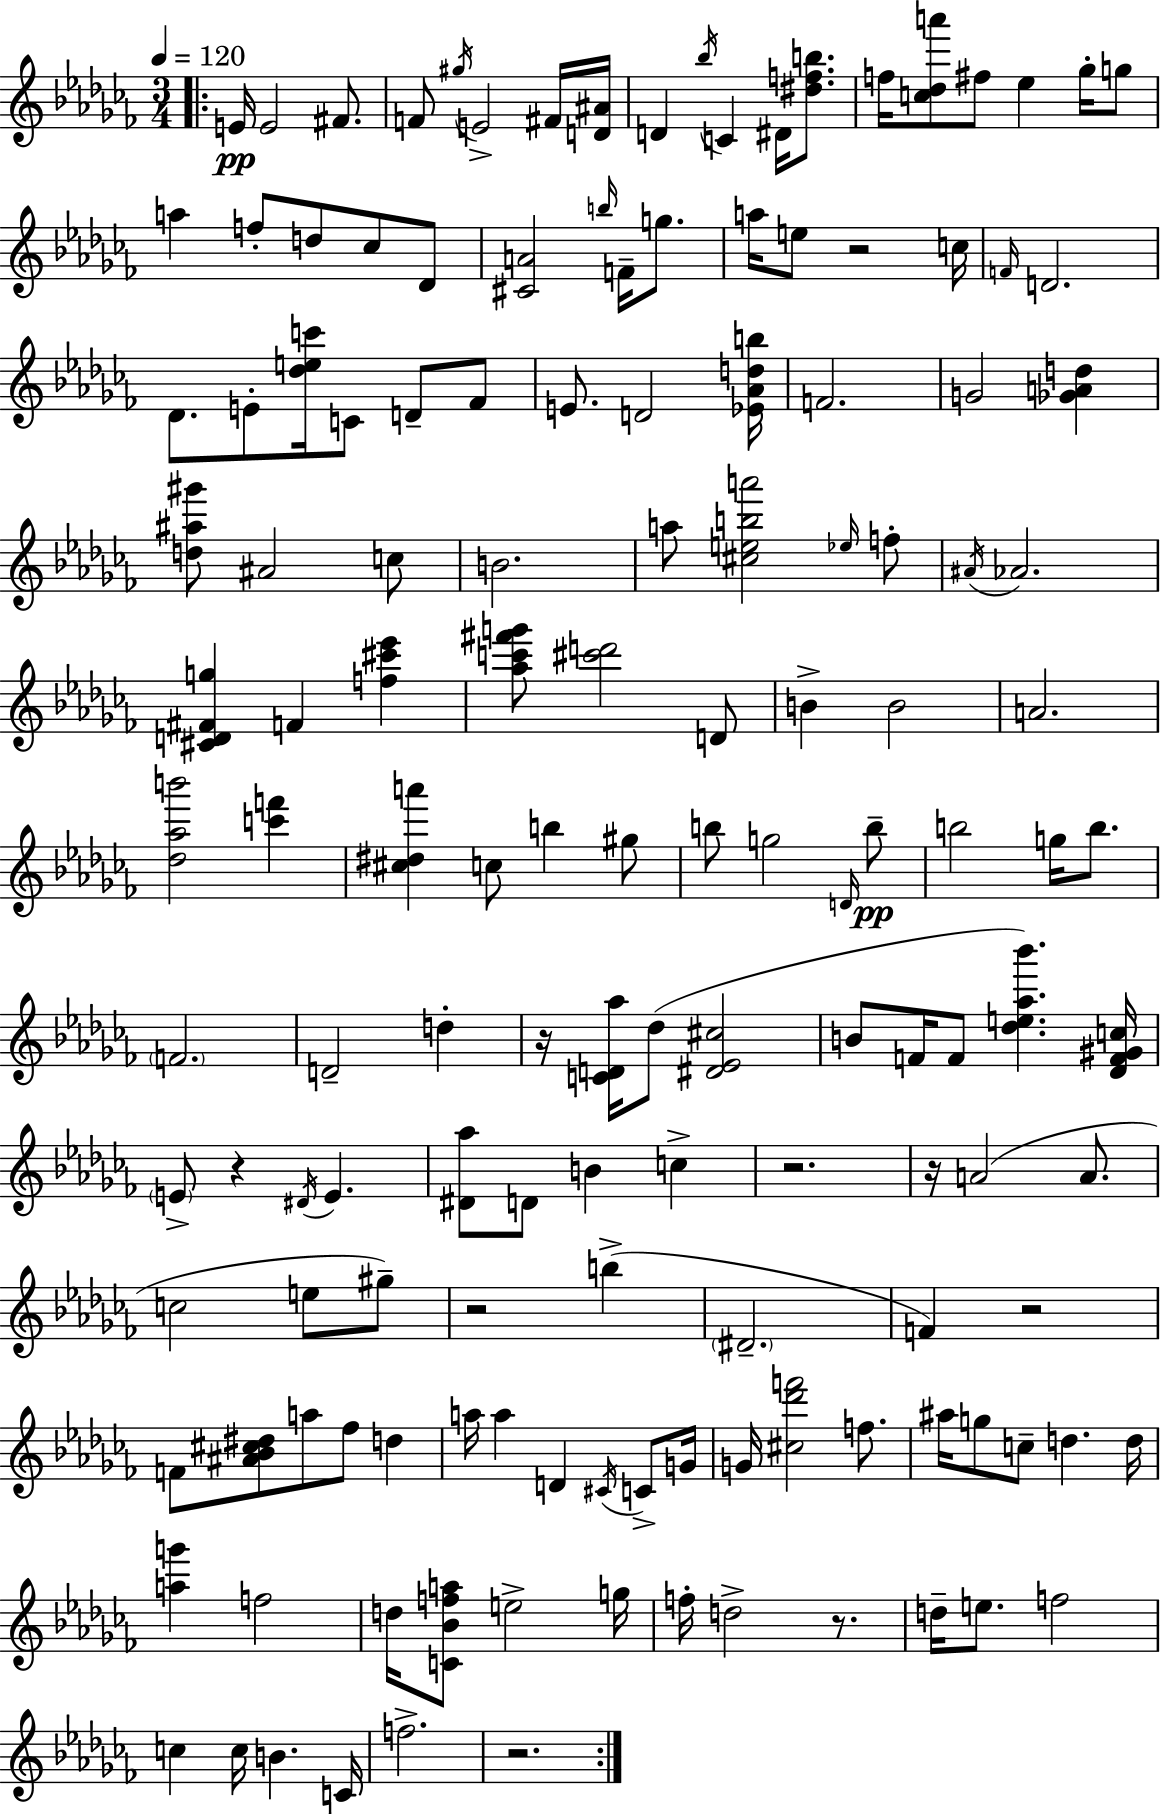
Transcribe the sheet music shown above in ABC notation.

X:1
T:
M:3/4
L:1/8
Q:1/4=120
K:Abm
|: !pp!=E/2 =E4 ^F3/2 | =F {/^g/2} !accent!=E4 ^F/2 [=D^A]/2 | =D2 {/b/2} =C2 ^D/2 [^d=f=b]3/2 | =f/2 [=cd=a'] ^f e2 .g/2 =g |
=a2 .=f =d c _D | [^C=A]4 {=b/2} !tenuto!=F/2 =g3/2 | =a/2 =e z4 =c/2 | {=F/2} =D6 |
D3/2 .=E [d=e=c']/2 =C !tenuto!=D F | =E3/2 =D4 [_EA=d=b]/2 | =F6 | =G4 [_G=A=d]2 |
[=d^a^g'] ^A4 =c | =B6 | =a [^c=e=b=a']4 {_e/2} .=f | {/^A/2} _A6 |
[^C=D^F=g]2 =F2 [=f^c'e']2 | [a=c'^f'=g'] [^c'=d']4 =D | !accent!=B2 =B4 | =A6 |
[da=b']4 [=c'=f']2 | [^c^d=a']2 =c =b2 ^g | =b =g4 {=D/2} !pp!!tenuto!=b | =b4 =g/2 =b3/2 |
=F6 | !tenuto!=D4 .=d2 | z/2 [=C=Da]/2 (_d [^DE^c]4 | =B =F/2 =F [d=ea_b']3) [D=F^G=c]/2 |
!accent!=E z2 {/^D/2} =E3 | [^Da] =D =B2 !accent!=c2 | z6 | z/2 (=A4 =A3/2 |
=c4 =e !tenuto!^g) | z4 (!accent!=b2 | !tenuto!^D6 | =F2) z4 |
=F [^AB^c^d] =a _f =d2 | =a/2 =a2 =D2 {/^C/2} !accent!=C =G/2 | =G/2 [^cd'=f']4 =f3/2 | ^a/2 =g !tenuto!=c =d3 =d/2 |
[=a=g']2 =f4 | =d/2 [=CB=f=a] !accent!=e4 =g/2 | .=f/2 !accent!=d4 z3/2 | !tenuto!=d/2 =e3/2 =f4 |
=c2 =c/2 =B3 =C/2 | !accent!=f6 | z6 :|